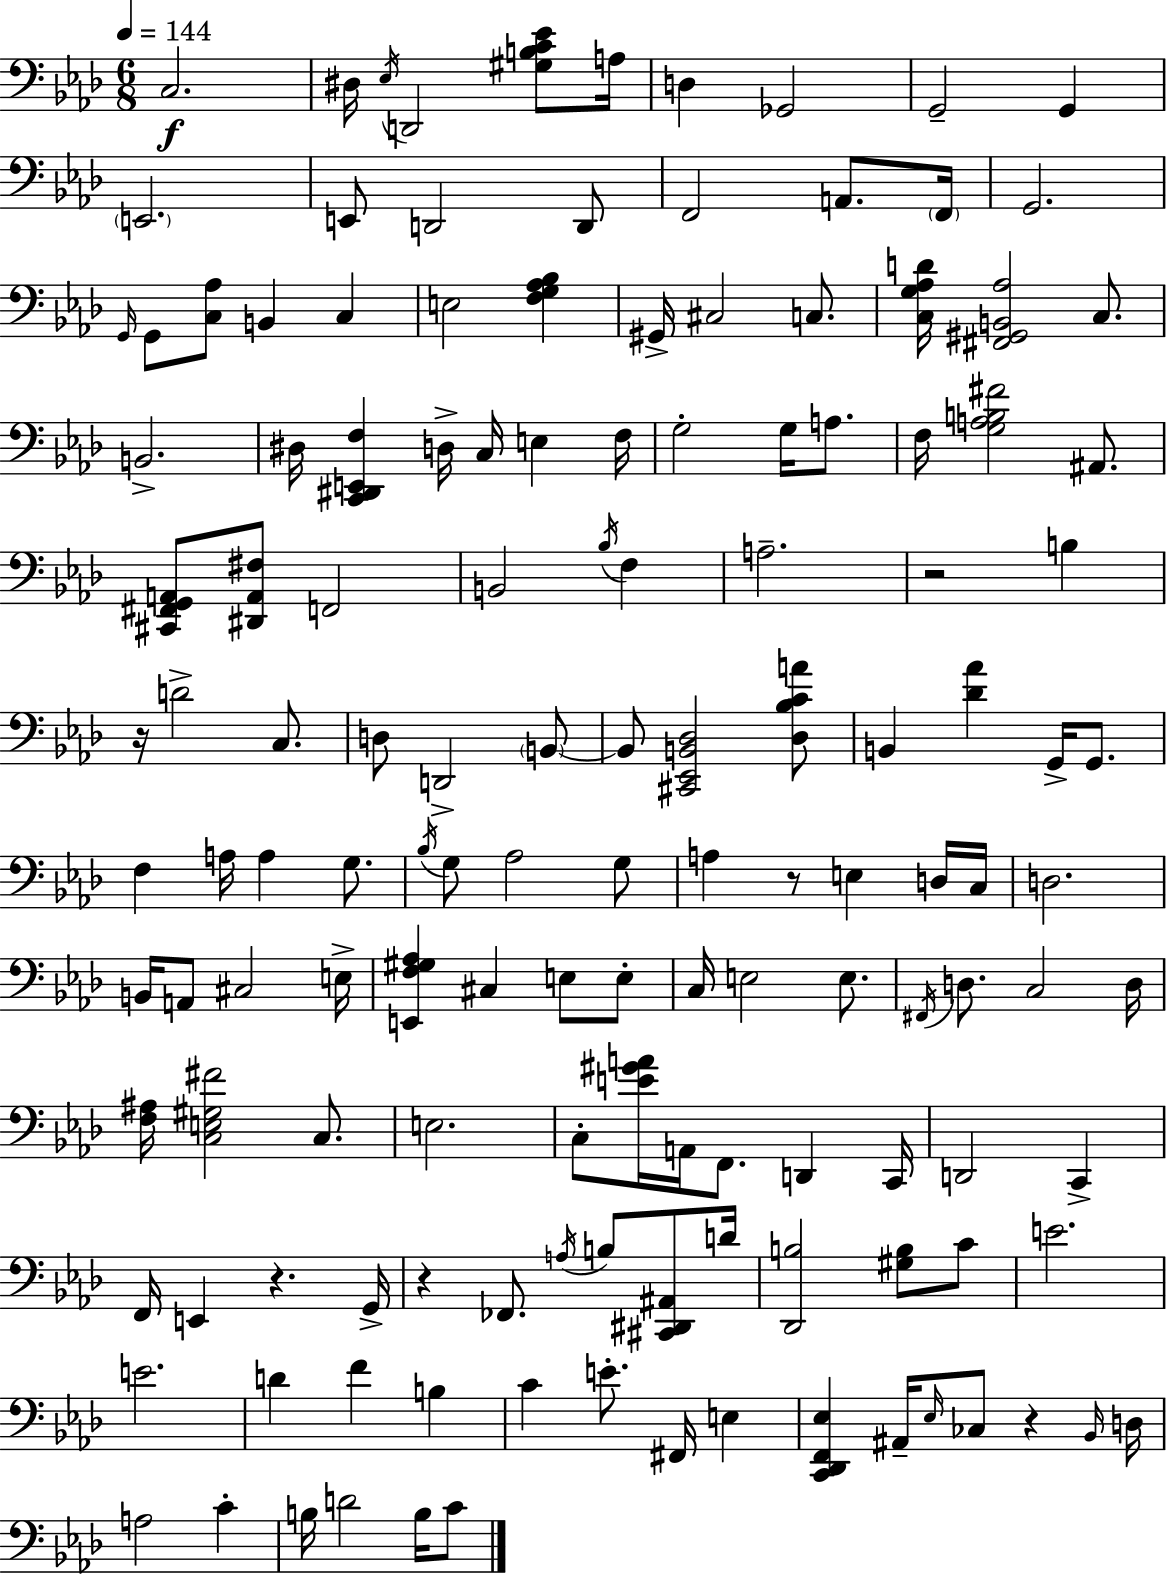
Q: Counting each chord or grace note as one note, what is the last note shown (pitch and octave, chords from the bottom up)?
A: C4